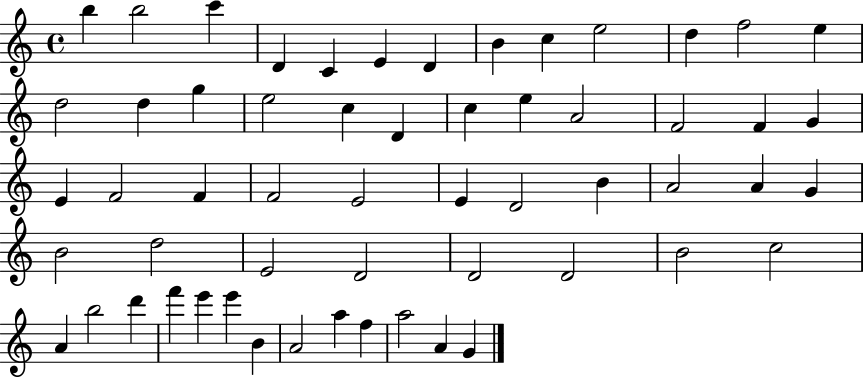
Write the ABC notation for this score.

X:1
T:
M:C
L:1/8
K:C
b2 b4 c'2 | D2 C2 E2 D2 | B2 c2 e4 | d2 f4 e2 |
d4 d2 g2 | e4 c2 D2 | c2 e2 A4 | F4 F2 G2 |
E2 F4 F2 | F4 E4 | E2 D4 B2 | A4 A2 G2 |
B4 d4 | E4 D4 | D4 D4 | B4 c4 |
A2 b4 d'2 | f'2 e'2 e'2 B2 | A4 a2 f2 | a4 A2 G2 |]